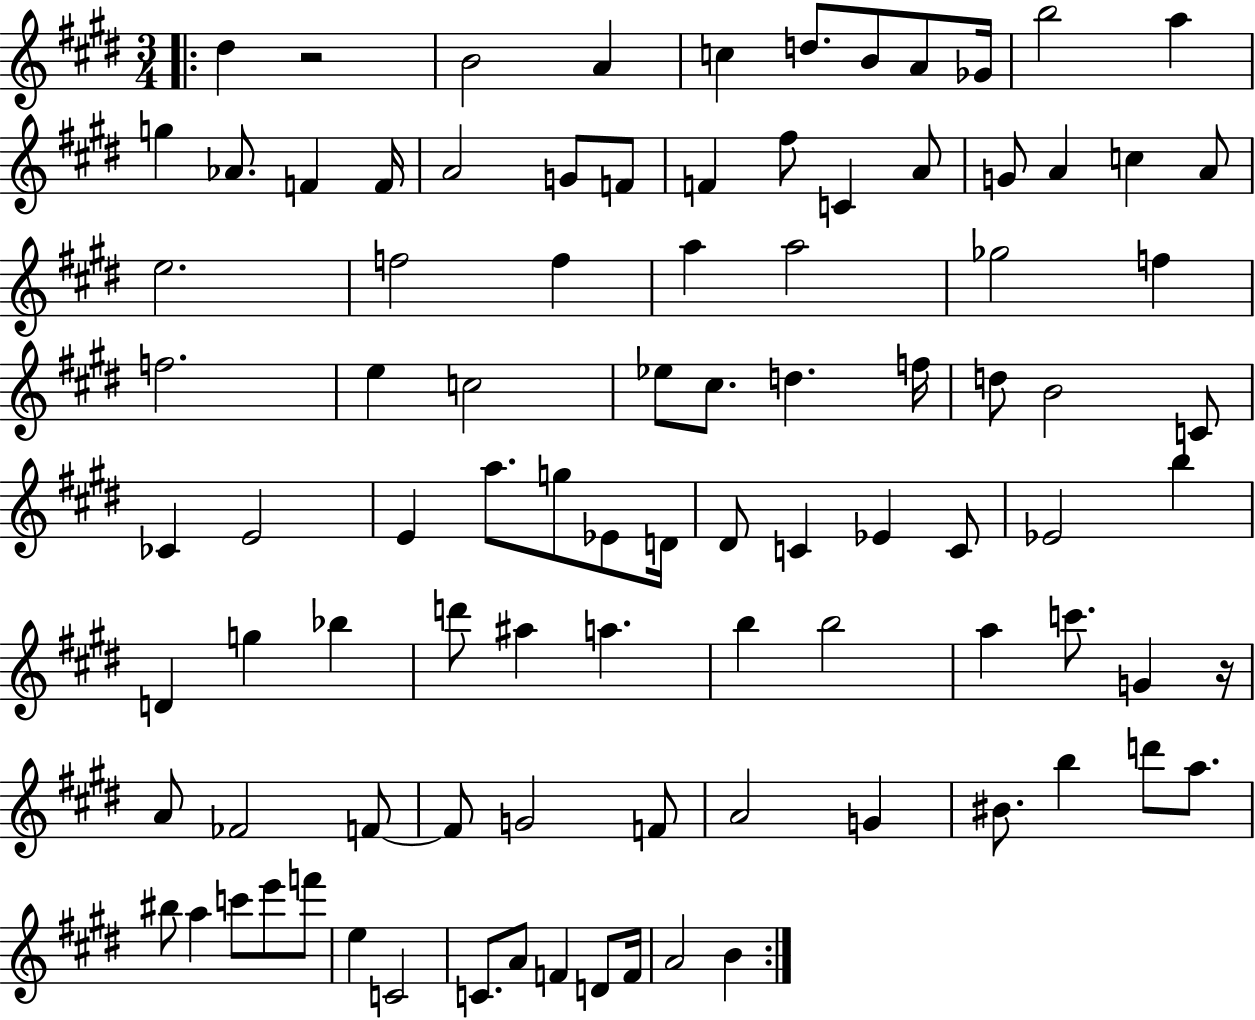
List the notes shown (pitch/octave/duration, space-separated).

D#5/q R/h B4/h A4/q C5/q D5/e. B4/e A4/e Gb4/s B5/h A5/q G5/q Ab4/e. F4/q F4/s A4/h G4/e F4/e F4/q F#5/e C4/q A4/e G4/e A4/q C5/q A4/e E5/h. F5/h F5/q A5/q A5/h Gb5/h F5/q F5/h. E5/q C5/h Eb5/e C#5/e. D5/q. F5/s D5/e B4/h C4/e Cb4/q E4/h E4/q A5/e. G5/e Eb4/e D4/s D#4/e C4/q Eb4/q C4/e Eb4/h B5/q D4/q G5/q Bb5/q D6/e A#5/q A5/q. B5/q B5/h A5/q C6/e. G4/q R/s A4/e Fb4/h F4/e F4/e G4/h F4/e A4/h G4/q B#4/e. B5/q D6/e A5/e. B#5/e A5/q C6/e E6/e F6/e E5/q C4/h C4/e. A4/e F4/q D4/e F4/s A4/h B4/q